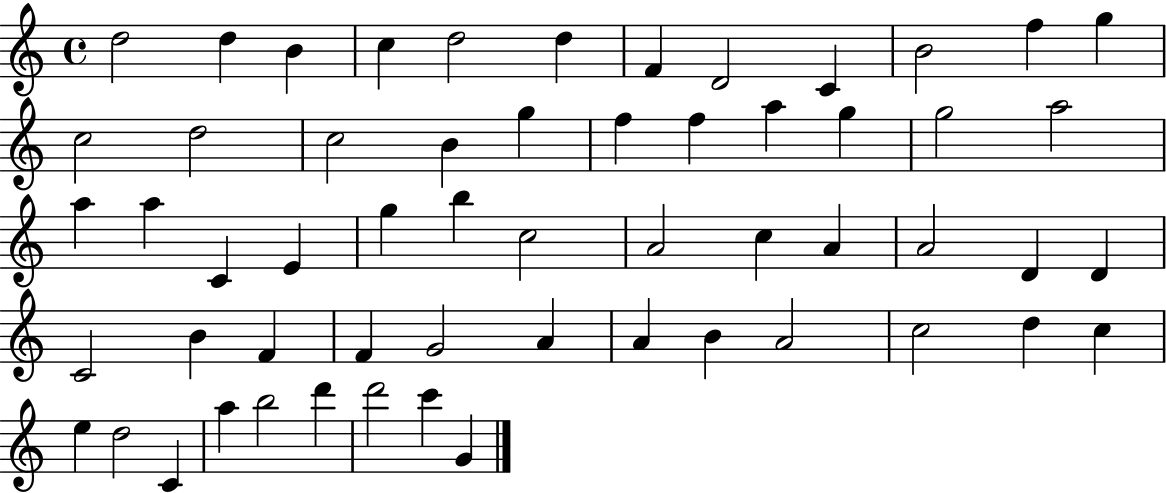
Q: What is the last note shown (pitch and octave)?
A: G4